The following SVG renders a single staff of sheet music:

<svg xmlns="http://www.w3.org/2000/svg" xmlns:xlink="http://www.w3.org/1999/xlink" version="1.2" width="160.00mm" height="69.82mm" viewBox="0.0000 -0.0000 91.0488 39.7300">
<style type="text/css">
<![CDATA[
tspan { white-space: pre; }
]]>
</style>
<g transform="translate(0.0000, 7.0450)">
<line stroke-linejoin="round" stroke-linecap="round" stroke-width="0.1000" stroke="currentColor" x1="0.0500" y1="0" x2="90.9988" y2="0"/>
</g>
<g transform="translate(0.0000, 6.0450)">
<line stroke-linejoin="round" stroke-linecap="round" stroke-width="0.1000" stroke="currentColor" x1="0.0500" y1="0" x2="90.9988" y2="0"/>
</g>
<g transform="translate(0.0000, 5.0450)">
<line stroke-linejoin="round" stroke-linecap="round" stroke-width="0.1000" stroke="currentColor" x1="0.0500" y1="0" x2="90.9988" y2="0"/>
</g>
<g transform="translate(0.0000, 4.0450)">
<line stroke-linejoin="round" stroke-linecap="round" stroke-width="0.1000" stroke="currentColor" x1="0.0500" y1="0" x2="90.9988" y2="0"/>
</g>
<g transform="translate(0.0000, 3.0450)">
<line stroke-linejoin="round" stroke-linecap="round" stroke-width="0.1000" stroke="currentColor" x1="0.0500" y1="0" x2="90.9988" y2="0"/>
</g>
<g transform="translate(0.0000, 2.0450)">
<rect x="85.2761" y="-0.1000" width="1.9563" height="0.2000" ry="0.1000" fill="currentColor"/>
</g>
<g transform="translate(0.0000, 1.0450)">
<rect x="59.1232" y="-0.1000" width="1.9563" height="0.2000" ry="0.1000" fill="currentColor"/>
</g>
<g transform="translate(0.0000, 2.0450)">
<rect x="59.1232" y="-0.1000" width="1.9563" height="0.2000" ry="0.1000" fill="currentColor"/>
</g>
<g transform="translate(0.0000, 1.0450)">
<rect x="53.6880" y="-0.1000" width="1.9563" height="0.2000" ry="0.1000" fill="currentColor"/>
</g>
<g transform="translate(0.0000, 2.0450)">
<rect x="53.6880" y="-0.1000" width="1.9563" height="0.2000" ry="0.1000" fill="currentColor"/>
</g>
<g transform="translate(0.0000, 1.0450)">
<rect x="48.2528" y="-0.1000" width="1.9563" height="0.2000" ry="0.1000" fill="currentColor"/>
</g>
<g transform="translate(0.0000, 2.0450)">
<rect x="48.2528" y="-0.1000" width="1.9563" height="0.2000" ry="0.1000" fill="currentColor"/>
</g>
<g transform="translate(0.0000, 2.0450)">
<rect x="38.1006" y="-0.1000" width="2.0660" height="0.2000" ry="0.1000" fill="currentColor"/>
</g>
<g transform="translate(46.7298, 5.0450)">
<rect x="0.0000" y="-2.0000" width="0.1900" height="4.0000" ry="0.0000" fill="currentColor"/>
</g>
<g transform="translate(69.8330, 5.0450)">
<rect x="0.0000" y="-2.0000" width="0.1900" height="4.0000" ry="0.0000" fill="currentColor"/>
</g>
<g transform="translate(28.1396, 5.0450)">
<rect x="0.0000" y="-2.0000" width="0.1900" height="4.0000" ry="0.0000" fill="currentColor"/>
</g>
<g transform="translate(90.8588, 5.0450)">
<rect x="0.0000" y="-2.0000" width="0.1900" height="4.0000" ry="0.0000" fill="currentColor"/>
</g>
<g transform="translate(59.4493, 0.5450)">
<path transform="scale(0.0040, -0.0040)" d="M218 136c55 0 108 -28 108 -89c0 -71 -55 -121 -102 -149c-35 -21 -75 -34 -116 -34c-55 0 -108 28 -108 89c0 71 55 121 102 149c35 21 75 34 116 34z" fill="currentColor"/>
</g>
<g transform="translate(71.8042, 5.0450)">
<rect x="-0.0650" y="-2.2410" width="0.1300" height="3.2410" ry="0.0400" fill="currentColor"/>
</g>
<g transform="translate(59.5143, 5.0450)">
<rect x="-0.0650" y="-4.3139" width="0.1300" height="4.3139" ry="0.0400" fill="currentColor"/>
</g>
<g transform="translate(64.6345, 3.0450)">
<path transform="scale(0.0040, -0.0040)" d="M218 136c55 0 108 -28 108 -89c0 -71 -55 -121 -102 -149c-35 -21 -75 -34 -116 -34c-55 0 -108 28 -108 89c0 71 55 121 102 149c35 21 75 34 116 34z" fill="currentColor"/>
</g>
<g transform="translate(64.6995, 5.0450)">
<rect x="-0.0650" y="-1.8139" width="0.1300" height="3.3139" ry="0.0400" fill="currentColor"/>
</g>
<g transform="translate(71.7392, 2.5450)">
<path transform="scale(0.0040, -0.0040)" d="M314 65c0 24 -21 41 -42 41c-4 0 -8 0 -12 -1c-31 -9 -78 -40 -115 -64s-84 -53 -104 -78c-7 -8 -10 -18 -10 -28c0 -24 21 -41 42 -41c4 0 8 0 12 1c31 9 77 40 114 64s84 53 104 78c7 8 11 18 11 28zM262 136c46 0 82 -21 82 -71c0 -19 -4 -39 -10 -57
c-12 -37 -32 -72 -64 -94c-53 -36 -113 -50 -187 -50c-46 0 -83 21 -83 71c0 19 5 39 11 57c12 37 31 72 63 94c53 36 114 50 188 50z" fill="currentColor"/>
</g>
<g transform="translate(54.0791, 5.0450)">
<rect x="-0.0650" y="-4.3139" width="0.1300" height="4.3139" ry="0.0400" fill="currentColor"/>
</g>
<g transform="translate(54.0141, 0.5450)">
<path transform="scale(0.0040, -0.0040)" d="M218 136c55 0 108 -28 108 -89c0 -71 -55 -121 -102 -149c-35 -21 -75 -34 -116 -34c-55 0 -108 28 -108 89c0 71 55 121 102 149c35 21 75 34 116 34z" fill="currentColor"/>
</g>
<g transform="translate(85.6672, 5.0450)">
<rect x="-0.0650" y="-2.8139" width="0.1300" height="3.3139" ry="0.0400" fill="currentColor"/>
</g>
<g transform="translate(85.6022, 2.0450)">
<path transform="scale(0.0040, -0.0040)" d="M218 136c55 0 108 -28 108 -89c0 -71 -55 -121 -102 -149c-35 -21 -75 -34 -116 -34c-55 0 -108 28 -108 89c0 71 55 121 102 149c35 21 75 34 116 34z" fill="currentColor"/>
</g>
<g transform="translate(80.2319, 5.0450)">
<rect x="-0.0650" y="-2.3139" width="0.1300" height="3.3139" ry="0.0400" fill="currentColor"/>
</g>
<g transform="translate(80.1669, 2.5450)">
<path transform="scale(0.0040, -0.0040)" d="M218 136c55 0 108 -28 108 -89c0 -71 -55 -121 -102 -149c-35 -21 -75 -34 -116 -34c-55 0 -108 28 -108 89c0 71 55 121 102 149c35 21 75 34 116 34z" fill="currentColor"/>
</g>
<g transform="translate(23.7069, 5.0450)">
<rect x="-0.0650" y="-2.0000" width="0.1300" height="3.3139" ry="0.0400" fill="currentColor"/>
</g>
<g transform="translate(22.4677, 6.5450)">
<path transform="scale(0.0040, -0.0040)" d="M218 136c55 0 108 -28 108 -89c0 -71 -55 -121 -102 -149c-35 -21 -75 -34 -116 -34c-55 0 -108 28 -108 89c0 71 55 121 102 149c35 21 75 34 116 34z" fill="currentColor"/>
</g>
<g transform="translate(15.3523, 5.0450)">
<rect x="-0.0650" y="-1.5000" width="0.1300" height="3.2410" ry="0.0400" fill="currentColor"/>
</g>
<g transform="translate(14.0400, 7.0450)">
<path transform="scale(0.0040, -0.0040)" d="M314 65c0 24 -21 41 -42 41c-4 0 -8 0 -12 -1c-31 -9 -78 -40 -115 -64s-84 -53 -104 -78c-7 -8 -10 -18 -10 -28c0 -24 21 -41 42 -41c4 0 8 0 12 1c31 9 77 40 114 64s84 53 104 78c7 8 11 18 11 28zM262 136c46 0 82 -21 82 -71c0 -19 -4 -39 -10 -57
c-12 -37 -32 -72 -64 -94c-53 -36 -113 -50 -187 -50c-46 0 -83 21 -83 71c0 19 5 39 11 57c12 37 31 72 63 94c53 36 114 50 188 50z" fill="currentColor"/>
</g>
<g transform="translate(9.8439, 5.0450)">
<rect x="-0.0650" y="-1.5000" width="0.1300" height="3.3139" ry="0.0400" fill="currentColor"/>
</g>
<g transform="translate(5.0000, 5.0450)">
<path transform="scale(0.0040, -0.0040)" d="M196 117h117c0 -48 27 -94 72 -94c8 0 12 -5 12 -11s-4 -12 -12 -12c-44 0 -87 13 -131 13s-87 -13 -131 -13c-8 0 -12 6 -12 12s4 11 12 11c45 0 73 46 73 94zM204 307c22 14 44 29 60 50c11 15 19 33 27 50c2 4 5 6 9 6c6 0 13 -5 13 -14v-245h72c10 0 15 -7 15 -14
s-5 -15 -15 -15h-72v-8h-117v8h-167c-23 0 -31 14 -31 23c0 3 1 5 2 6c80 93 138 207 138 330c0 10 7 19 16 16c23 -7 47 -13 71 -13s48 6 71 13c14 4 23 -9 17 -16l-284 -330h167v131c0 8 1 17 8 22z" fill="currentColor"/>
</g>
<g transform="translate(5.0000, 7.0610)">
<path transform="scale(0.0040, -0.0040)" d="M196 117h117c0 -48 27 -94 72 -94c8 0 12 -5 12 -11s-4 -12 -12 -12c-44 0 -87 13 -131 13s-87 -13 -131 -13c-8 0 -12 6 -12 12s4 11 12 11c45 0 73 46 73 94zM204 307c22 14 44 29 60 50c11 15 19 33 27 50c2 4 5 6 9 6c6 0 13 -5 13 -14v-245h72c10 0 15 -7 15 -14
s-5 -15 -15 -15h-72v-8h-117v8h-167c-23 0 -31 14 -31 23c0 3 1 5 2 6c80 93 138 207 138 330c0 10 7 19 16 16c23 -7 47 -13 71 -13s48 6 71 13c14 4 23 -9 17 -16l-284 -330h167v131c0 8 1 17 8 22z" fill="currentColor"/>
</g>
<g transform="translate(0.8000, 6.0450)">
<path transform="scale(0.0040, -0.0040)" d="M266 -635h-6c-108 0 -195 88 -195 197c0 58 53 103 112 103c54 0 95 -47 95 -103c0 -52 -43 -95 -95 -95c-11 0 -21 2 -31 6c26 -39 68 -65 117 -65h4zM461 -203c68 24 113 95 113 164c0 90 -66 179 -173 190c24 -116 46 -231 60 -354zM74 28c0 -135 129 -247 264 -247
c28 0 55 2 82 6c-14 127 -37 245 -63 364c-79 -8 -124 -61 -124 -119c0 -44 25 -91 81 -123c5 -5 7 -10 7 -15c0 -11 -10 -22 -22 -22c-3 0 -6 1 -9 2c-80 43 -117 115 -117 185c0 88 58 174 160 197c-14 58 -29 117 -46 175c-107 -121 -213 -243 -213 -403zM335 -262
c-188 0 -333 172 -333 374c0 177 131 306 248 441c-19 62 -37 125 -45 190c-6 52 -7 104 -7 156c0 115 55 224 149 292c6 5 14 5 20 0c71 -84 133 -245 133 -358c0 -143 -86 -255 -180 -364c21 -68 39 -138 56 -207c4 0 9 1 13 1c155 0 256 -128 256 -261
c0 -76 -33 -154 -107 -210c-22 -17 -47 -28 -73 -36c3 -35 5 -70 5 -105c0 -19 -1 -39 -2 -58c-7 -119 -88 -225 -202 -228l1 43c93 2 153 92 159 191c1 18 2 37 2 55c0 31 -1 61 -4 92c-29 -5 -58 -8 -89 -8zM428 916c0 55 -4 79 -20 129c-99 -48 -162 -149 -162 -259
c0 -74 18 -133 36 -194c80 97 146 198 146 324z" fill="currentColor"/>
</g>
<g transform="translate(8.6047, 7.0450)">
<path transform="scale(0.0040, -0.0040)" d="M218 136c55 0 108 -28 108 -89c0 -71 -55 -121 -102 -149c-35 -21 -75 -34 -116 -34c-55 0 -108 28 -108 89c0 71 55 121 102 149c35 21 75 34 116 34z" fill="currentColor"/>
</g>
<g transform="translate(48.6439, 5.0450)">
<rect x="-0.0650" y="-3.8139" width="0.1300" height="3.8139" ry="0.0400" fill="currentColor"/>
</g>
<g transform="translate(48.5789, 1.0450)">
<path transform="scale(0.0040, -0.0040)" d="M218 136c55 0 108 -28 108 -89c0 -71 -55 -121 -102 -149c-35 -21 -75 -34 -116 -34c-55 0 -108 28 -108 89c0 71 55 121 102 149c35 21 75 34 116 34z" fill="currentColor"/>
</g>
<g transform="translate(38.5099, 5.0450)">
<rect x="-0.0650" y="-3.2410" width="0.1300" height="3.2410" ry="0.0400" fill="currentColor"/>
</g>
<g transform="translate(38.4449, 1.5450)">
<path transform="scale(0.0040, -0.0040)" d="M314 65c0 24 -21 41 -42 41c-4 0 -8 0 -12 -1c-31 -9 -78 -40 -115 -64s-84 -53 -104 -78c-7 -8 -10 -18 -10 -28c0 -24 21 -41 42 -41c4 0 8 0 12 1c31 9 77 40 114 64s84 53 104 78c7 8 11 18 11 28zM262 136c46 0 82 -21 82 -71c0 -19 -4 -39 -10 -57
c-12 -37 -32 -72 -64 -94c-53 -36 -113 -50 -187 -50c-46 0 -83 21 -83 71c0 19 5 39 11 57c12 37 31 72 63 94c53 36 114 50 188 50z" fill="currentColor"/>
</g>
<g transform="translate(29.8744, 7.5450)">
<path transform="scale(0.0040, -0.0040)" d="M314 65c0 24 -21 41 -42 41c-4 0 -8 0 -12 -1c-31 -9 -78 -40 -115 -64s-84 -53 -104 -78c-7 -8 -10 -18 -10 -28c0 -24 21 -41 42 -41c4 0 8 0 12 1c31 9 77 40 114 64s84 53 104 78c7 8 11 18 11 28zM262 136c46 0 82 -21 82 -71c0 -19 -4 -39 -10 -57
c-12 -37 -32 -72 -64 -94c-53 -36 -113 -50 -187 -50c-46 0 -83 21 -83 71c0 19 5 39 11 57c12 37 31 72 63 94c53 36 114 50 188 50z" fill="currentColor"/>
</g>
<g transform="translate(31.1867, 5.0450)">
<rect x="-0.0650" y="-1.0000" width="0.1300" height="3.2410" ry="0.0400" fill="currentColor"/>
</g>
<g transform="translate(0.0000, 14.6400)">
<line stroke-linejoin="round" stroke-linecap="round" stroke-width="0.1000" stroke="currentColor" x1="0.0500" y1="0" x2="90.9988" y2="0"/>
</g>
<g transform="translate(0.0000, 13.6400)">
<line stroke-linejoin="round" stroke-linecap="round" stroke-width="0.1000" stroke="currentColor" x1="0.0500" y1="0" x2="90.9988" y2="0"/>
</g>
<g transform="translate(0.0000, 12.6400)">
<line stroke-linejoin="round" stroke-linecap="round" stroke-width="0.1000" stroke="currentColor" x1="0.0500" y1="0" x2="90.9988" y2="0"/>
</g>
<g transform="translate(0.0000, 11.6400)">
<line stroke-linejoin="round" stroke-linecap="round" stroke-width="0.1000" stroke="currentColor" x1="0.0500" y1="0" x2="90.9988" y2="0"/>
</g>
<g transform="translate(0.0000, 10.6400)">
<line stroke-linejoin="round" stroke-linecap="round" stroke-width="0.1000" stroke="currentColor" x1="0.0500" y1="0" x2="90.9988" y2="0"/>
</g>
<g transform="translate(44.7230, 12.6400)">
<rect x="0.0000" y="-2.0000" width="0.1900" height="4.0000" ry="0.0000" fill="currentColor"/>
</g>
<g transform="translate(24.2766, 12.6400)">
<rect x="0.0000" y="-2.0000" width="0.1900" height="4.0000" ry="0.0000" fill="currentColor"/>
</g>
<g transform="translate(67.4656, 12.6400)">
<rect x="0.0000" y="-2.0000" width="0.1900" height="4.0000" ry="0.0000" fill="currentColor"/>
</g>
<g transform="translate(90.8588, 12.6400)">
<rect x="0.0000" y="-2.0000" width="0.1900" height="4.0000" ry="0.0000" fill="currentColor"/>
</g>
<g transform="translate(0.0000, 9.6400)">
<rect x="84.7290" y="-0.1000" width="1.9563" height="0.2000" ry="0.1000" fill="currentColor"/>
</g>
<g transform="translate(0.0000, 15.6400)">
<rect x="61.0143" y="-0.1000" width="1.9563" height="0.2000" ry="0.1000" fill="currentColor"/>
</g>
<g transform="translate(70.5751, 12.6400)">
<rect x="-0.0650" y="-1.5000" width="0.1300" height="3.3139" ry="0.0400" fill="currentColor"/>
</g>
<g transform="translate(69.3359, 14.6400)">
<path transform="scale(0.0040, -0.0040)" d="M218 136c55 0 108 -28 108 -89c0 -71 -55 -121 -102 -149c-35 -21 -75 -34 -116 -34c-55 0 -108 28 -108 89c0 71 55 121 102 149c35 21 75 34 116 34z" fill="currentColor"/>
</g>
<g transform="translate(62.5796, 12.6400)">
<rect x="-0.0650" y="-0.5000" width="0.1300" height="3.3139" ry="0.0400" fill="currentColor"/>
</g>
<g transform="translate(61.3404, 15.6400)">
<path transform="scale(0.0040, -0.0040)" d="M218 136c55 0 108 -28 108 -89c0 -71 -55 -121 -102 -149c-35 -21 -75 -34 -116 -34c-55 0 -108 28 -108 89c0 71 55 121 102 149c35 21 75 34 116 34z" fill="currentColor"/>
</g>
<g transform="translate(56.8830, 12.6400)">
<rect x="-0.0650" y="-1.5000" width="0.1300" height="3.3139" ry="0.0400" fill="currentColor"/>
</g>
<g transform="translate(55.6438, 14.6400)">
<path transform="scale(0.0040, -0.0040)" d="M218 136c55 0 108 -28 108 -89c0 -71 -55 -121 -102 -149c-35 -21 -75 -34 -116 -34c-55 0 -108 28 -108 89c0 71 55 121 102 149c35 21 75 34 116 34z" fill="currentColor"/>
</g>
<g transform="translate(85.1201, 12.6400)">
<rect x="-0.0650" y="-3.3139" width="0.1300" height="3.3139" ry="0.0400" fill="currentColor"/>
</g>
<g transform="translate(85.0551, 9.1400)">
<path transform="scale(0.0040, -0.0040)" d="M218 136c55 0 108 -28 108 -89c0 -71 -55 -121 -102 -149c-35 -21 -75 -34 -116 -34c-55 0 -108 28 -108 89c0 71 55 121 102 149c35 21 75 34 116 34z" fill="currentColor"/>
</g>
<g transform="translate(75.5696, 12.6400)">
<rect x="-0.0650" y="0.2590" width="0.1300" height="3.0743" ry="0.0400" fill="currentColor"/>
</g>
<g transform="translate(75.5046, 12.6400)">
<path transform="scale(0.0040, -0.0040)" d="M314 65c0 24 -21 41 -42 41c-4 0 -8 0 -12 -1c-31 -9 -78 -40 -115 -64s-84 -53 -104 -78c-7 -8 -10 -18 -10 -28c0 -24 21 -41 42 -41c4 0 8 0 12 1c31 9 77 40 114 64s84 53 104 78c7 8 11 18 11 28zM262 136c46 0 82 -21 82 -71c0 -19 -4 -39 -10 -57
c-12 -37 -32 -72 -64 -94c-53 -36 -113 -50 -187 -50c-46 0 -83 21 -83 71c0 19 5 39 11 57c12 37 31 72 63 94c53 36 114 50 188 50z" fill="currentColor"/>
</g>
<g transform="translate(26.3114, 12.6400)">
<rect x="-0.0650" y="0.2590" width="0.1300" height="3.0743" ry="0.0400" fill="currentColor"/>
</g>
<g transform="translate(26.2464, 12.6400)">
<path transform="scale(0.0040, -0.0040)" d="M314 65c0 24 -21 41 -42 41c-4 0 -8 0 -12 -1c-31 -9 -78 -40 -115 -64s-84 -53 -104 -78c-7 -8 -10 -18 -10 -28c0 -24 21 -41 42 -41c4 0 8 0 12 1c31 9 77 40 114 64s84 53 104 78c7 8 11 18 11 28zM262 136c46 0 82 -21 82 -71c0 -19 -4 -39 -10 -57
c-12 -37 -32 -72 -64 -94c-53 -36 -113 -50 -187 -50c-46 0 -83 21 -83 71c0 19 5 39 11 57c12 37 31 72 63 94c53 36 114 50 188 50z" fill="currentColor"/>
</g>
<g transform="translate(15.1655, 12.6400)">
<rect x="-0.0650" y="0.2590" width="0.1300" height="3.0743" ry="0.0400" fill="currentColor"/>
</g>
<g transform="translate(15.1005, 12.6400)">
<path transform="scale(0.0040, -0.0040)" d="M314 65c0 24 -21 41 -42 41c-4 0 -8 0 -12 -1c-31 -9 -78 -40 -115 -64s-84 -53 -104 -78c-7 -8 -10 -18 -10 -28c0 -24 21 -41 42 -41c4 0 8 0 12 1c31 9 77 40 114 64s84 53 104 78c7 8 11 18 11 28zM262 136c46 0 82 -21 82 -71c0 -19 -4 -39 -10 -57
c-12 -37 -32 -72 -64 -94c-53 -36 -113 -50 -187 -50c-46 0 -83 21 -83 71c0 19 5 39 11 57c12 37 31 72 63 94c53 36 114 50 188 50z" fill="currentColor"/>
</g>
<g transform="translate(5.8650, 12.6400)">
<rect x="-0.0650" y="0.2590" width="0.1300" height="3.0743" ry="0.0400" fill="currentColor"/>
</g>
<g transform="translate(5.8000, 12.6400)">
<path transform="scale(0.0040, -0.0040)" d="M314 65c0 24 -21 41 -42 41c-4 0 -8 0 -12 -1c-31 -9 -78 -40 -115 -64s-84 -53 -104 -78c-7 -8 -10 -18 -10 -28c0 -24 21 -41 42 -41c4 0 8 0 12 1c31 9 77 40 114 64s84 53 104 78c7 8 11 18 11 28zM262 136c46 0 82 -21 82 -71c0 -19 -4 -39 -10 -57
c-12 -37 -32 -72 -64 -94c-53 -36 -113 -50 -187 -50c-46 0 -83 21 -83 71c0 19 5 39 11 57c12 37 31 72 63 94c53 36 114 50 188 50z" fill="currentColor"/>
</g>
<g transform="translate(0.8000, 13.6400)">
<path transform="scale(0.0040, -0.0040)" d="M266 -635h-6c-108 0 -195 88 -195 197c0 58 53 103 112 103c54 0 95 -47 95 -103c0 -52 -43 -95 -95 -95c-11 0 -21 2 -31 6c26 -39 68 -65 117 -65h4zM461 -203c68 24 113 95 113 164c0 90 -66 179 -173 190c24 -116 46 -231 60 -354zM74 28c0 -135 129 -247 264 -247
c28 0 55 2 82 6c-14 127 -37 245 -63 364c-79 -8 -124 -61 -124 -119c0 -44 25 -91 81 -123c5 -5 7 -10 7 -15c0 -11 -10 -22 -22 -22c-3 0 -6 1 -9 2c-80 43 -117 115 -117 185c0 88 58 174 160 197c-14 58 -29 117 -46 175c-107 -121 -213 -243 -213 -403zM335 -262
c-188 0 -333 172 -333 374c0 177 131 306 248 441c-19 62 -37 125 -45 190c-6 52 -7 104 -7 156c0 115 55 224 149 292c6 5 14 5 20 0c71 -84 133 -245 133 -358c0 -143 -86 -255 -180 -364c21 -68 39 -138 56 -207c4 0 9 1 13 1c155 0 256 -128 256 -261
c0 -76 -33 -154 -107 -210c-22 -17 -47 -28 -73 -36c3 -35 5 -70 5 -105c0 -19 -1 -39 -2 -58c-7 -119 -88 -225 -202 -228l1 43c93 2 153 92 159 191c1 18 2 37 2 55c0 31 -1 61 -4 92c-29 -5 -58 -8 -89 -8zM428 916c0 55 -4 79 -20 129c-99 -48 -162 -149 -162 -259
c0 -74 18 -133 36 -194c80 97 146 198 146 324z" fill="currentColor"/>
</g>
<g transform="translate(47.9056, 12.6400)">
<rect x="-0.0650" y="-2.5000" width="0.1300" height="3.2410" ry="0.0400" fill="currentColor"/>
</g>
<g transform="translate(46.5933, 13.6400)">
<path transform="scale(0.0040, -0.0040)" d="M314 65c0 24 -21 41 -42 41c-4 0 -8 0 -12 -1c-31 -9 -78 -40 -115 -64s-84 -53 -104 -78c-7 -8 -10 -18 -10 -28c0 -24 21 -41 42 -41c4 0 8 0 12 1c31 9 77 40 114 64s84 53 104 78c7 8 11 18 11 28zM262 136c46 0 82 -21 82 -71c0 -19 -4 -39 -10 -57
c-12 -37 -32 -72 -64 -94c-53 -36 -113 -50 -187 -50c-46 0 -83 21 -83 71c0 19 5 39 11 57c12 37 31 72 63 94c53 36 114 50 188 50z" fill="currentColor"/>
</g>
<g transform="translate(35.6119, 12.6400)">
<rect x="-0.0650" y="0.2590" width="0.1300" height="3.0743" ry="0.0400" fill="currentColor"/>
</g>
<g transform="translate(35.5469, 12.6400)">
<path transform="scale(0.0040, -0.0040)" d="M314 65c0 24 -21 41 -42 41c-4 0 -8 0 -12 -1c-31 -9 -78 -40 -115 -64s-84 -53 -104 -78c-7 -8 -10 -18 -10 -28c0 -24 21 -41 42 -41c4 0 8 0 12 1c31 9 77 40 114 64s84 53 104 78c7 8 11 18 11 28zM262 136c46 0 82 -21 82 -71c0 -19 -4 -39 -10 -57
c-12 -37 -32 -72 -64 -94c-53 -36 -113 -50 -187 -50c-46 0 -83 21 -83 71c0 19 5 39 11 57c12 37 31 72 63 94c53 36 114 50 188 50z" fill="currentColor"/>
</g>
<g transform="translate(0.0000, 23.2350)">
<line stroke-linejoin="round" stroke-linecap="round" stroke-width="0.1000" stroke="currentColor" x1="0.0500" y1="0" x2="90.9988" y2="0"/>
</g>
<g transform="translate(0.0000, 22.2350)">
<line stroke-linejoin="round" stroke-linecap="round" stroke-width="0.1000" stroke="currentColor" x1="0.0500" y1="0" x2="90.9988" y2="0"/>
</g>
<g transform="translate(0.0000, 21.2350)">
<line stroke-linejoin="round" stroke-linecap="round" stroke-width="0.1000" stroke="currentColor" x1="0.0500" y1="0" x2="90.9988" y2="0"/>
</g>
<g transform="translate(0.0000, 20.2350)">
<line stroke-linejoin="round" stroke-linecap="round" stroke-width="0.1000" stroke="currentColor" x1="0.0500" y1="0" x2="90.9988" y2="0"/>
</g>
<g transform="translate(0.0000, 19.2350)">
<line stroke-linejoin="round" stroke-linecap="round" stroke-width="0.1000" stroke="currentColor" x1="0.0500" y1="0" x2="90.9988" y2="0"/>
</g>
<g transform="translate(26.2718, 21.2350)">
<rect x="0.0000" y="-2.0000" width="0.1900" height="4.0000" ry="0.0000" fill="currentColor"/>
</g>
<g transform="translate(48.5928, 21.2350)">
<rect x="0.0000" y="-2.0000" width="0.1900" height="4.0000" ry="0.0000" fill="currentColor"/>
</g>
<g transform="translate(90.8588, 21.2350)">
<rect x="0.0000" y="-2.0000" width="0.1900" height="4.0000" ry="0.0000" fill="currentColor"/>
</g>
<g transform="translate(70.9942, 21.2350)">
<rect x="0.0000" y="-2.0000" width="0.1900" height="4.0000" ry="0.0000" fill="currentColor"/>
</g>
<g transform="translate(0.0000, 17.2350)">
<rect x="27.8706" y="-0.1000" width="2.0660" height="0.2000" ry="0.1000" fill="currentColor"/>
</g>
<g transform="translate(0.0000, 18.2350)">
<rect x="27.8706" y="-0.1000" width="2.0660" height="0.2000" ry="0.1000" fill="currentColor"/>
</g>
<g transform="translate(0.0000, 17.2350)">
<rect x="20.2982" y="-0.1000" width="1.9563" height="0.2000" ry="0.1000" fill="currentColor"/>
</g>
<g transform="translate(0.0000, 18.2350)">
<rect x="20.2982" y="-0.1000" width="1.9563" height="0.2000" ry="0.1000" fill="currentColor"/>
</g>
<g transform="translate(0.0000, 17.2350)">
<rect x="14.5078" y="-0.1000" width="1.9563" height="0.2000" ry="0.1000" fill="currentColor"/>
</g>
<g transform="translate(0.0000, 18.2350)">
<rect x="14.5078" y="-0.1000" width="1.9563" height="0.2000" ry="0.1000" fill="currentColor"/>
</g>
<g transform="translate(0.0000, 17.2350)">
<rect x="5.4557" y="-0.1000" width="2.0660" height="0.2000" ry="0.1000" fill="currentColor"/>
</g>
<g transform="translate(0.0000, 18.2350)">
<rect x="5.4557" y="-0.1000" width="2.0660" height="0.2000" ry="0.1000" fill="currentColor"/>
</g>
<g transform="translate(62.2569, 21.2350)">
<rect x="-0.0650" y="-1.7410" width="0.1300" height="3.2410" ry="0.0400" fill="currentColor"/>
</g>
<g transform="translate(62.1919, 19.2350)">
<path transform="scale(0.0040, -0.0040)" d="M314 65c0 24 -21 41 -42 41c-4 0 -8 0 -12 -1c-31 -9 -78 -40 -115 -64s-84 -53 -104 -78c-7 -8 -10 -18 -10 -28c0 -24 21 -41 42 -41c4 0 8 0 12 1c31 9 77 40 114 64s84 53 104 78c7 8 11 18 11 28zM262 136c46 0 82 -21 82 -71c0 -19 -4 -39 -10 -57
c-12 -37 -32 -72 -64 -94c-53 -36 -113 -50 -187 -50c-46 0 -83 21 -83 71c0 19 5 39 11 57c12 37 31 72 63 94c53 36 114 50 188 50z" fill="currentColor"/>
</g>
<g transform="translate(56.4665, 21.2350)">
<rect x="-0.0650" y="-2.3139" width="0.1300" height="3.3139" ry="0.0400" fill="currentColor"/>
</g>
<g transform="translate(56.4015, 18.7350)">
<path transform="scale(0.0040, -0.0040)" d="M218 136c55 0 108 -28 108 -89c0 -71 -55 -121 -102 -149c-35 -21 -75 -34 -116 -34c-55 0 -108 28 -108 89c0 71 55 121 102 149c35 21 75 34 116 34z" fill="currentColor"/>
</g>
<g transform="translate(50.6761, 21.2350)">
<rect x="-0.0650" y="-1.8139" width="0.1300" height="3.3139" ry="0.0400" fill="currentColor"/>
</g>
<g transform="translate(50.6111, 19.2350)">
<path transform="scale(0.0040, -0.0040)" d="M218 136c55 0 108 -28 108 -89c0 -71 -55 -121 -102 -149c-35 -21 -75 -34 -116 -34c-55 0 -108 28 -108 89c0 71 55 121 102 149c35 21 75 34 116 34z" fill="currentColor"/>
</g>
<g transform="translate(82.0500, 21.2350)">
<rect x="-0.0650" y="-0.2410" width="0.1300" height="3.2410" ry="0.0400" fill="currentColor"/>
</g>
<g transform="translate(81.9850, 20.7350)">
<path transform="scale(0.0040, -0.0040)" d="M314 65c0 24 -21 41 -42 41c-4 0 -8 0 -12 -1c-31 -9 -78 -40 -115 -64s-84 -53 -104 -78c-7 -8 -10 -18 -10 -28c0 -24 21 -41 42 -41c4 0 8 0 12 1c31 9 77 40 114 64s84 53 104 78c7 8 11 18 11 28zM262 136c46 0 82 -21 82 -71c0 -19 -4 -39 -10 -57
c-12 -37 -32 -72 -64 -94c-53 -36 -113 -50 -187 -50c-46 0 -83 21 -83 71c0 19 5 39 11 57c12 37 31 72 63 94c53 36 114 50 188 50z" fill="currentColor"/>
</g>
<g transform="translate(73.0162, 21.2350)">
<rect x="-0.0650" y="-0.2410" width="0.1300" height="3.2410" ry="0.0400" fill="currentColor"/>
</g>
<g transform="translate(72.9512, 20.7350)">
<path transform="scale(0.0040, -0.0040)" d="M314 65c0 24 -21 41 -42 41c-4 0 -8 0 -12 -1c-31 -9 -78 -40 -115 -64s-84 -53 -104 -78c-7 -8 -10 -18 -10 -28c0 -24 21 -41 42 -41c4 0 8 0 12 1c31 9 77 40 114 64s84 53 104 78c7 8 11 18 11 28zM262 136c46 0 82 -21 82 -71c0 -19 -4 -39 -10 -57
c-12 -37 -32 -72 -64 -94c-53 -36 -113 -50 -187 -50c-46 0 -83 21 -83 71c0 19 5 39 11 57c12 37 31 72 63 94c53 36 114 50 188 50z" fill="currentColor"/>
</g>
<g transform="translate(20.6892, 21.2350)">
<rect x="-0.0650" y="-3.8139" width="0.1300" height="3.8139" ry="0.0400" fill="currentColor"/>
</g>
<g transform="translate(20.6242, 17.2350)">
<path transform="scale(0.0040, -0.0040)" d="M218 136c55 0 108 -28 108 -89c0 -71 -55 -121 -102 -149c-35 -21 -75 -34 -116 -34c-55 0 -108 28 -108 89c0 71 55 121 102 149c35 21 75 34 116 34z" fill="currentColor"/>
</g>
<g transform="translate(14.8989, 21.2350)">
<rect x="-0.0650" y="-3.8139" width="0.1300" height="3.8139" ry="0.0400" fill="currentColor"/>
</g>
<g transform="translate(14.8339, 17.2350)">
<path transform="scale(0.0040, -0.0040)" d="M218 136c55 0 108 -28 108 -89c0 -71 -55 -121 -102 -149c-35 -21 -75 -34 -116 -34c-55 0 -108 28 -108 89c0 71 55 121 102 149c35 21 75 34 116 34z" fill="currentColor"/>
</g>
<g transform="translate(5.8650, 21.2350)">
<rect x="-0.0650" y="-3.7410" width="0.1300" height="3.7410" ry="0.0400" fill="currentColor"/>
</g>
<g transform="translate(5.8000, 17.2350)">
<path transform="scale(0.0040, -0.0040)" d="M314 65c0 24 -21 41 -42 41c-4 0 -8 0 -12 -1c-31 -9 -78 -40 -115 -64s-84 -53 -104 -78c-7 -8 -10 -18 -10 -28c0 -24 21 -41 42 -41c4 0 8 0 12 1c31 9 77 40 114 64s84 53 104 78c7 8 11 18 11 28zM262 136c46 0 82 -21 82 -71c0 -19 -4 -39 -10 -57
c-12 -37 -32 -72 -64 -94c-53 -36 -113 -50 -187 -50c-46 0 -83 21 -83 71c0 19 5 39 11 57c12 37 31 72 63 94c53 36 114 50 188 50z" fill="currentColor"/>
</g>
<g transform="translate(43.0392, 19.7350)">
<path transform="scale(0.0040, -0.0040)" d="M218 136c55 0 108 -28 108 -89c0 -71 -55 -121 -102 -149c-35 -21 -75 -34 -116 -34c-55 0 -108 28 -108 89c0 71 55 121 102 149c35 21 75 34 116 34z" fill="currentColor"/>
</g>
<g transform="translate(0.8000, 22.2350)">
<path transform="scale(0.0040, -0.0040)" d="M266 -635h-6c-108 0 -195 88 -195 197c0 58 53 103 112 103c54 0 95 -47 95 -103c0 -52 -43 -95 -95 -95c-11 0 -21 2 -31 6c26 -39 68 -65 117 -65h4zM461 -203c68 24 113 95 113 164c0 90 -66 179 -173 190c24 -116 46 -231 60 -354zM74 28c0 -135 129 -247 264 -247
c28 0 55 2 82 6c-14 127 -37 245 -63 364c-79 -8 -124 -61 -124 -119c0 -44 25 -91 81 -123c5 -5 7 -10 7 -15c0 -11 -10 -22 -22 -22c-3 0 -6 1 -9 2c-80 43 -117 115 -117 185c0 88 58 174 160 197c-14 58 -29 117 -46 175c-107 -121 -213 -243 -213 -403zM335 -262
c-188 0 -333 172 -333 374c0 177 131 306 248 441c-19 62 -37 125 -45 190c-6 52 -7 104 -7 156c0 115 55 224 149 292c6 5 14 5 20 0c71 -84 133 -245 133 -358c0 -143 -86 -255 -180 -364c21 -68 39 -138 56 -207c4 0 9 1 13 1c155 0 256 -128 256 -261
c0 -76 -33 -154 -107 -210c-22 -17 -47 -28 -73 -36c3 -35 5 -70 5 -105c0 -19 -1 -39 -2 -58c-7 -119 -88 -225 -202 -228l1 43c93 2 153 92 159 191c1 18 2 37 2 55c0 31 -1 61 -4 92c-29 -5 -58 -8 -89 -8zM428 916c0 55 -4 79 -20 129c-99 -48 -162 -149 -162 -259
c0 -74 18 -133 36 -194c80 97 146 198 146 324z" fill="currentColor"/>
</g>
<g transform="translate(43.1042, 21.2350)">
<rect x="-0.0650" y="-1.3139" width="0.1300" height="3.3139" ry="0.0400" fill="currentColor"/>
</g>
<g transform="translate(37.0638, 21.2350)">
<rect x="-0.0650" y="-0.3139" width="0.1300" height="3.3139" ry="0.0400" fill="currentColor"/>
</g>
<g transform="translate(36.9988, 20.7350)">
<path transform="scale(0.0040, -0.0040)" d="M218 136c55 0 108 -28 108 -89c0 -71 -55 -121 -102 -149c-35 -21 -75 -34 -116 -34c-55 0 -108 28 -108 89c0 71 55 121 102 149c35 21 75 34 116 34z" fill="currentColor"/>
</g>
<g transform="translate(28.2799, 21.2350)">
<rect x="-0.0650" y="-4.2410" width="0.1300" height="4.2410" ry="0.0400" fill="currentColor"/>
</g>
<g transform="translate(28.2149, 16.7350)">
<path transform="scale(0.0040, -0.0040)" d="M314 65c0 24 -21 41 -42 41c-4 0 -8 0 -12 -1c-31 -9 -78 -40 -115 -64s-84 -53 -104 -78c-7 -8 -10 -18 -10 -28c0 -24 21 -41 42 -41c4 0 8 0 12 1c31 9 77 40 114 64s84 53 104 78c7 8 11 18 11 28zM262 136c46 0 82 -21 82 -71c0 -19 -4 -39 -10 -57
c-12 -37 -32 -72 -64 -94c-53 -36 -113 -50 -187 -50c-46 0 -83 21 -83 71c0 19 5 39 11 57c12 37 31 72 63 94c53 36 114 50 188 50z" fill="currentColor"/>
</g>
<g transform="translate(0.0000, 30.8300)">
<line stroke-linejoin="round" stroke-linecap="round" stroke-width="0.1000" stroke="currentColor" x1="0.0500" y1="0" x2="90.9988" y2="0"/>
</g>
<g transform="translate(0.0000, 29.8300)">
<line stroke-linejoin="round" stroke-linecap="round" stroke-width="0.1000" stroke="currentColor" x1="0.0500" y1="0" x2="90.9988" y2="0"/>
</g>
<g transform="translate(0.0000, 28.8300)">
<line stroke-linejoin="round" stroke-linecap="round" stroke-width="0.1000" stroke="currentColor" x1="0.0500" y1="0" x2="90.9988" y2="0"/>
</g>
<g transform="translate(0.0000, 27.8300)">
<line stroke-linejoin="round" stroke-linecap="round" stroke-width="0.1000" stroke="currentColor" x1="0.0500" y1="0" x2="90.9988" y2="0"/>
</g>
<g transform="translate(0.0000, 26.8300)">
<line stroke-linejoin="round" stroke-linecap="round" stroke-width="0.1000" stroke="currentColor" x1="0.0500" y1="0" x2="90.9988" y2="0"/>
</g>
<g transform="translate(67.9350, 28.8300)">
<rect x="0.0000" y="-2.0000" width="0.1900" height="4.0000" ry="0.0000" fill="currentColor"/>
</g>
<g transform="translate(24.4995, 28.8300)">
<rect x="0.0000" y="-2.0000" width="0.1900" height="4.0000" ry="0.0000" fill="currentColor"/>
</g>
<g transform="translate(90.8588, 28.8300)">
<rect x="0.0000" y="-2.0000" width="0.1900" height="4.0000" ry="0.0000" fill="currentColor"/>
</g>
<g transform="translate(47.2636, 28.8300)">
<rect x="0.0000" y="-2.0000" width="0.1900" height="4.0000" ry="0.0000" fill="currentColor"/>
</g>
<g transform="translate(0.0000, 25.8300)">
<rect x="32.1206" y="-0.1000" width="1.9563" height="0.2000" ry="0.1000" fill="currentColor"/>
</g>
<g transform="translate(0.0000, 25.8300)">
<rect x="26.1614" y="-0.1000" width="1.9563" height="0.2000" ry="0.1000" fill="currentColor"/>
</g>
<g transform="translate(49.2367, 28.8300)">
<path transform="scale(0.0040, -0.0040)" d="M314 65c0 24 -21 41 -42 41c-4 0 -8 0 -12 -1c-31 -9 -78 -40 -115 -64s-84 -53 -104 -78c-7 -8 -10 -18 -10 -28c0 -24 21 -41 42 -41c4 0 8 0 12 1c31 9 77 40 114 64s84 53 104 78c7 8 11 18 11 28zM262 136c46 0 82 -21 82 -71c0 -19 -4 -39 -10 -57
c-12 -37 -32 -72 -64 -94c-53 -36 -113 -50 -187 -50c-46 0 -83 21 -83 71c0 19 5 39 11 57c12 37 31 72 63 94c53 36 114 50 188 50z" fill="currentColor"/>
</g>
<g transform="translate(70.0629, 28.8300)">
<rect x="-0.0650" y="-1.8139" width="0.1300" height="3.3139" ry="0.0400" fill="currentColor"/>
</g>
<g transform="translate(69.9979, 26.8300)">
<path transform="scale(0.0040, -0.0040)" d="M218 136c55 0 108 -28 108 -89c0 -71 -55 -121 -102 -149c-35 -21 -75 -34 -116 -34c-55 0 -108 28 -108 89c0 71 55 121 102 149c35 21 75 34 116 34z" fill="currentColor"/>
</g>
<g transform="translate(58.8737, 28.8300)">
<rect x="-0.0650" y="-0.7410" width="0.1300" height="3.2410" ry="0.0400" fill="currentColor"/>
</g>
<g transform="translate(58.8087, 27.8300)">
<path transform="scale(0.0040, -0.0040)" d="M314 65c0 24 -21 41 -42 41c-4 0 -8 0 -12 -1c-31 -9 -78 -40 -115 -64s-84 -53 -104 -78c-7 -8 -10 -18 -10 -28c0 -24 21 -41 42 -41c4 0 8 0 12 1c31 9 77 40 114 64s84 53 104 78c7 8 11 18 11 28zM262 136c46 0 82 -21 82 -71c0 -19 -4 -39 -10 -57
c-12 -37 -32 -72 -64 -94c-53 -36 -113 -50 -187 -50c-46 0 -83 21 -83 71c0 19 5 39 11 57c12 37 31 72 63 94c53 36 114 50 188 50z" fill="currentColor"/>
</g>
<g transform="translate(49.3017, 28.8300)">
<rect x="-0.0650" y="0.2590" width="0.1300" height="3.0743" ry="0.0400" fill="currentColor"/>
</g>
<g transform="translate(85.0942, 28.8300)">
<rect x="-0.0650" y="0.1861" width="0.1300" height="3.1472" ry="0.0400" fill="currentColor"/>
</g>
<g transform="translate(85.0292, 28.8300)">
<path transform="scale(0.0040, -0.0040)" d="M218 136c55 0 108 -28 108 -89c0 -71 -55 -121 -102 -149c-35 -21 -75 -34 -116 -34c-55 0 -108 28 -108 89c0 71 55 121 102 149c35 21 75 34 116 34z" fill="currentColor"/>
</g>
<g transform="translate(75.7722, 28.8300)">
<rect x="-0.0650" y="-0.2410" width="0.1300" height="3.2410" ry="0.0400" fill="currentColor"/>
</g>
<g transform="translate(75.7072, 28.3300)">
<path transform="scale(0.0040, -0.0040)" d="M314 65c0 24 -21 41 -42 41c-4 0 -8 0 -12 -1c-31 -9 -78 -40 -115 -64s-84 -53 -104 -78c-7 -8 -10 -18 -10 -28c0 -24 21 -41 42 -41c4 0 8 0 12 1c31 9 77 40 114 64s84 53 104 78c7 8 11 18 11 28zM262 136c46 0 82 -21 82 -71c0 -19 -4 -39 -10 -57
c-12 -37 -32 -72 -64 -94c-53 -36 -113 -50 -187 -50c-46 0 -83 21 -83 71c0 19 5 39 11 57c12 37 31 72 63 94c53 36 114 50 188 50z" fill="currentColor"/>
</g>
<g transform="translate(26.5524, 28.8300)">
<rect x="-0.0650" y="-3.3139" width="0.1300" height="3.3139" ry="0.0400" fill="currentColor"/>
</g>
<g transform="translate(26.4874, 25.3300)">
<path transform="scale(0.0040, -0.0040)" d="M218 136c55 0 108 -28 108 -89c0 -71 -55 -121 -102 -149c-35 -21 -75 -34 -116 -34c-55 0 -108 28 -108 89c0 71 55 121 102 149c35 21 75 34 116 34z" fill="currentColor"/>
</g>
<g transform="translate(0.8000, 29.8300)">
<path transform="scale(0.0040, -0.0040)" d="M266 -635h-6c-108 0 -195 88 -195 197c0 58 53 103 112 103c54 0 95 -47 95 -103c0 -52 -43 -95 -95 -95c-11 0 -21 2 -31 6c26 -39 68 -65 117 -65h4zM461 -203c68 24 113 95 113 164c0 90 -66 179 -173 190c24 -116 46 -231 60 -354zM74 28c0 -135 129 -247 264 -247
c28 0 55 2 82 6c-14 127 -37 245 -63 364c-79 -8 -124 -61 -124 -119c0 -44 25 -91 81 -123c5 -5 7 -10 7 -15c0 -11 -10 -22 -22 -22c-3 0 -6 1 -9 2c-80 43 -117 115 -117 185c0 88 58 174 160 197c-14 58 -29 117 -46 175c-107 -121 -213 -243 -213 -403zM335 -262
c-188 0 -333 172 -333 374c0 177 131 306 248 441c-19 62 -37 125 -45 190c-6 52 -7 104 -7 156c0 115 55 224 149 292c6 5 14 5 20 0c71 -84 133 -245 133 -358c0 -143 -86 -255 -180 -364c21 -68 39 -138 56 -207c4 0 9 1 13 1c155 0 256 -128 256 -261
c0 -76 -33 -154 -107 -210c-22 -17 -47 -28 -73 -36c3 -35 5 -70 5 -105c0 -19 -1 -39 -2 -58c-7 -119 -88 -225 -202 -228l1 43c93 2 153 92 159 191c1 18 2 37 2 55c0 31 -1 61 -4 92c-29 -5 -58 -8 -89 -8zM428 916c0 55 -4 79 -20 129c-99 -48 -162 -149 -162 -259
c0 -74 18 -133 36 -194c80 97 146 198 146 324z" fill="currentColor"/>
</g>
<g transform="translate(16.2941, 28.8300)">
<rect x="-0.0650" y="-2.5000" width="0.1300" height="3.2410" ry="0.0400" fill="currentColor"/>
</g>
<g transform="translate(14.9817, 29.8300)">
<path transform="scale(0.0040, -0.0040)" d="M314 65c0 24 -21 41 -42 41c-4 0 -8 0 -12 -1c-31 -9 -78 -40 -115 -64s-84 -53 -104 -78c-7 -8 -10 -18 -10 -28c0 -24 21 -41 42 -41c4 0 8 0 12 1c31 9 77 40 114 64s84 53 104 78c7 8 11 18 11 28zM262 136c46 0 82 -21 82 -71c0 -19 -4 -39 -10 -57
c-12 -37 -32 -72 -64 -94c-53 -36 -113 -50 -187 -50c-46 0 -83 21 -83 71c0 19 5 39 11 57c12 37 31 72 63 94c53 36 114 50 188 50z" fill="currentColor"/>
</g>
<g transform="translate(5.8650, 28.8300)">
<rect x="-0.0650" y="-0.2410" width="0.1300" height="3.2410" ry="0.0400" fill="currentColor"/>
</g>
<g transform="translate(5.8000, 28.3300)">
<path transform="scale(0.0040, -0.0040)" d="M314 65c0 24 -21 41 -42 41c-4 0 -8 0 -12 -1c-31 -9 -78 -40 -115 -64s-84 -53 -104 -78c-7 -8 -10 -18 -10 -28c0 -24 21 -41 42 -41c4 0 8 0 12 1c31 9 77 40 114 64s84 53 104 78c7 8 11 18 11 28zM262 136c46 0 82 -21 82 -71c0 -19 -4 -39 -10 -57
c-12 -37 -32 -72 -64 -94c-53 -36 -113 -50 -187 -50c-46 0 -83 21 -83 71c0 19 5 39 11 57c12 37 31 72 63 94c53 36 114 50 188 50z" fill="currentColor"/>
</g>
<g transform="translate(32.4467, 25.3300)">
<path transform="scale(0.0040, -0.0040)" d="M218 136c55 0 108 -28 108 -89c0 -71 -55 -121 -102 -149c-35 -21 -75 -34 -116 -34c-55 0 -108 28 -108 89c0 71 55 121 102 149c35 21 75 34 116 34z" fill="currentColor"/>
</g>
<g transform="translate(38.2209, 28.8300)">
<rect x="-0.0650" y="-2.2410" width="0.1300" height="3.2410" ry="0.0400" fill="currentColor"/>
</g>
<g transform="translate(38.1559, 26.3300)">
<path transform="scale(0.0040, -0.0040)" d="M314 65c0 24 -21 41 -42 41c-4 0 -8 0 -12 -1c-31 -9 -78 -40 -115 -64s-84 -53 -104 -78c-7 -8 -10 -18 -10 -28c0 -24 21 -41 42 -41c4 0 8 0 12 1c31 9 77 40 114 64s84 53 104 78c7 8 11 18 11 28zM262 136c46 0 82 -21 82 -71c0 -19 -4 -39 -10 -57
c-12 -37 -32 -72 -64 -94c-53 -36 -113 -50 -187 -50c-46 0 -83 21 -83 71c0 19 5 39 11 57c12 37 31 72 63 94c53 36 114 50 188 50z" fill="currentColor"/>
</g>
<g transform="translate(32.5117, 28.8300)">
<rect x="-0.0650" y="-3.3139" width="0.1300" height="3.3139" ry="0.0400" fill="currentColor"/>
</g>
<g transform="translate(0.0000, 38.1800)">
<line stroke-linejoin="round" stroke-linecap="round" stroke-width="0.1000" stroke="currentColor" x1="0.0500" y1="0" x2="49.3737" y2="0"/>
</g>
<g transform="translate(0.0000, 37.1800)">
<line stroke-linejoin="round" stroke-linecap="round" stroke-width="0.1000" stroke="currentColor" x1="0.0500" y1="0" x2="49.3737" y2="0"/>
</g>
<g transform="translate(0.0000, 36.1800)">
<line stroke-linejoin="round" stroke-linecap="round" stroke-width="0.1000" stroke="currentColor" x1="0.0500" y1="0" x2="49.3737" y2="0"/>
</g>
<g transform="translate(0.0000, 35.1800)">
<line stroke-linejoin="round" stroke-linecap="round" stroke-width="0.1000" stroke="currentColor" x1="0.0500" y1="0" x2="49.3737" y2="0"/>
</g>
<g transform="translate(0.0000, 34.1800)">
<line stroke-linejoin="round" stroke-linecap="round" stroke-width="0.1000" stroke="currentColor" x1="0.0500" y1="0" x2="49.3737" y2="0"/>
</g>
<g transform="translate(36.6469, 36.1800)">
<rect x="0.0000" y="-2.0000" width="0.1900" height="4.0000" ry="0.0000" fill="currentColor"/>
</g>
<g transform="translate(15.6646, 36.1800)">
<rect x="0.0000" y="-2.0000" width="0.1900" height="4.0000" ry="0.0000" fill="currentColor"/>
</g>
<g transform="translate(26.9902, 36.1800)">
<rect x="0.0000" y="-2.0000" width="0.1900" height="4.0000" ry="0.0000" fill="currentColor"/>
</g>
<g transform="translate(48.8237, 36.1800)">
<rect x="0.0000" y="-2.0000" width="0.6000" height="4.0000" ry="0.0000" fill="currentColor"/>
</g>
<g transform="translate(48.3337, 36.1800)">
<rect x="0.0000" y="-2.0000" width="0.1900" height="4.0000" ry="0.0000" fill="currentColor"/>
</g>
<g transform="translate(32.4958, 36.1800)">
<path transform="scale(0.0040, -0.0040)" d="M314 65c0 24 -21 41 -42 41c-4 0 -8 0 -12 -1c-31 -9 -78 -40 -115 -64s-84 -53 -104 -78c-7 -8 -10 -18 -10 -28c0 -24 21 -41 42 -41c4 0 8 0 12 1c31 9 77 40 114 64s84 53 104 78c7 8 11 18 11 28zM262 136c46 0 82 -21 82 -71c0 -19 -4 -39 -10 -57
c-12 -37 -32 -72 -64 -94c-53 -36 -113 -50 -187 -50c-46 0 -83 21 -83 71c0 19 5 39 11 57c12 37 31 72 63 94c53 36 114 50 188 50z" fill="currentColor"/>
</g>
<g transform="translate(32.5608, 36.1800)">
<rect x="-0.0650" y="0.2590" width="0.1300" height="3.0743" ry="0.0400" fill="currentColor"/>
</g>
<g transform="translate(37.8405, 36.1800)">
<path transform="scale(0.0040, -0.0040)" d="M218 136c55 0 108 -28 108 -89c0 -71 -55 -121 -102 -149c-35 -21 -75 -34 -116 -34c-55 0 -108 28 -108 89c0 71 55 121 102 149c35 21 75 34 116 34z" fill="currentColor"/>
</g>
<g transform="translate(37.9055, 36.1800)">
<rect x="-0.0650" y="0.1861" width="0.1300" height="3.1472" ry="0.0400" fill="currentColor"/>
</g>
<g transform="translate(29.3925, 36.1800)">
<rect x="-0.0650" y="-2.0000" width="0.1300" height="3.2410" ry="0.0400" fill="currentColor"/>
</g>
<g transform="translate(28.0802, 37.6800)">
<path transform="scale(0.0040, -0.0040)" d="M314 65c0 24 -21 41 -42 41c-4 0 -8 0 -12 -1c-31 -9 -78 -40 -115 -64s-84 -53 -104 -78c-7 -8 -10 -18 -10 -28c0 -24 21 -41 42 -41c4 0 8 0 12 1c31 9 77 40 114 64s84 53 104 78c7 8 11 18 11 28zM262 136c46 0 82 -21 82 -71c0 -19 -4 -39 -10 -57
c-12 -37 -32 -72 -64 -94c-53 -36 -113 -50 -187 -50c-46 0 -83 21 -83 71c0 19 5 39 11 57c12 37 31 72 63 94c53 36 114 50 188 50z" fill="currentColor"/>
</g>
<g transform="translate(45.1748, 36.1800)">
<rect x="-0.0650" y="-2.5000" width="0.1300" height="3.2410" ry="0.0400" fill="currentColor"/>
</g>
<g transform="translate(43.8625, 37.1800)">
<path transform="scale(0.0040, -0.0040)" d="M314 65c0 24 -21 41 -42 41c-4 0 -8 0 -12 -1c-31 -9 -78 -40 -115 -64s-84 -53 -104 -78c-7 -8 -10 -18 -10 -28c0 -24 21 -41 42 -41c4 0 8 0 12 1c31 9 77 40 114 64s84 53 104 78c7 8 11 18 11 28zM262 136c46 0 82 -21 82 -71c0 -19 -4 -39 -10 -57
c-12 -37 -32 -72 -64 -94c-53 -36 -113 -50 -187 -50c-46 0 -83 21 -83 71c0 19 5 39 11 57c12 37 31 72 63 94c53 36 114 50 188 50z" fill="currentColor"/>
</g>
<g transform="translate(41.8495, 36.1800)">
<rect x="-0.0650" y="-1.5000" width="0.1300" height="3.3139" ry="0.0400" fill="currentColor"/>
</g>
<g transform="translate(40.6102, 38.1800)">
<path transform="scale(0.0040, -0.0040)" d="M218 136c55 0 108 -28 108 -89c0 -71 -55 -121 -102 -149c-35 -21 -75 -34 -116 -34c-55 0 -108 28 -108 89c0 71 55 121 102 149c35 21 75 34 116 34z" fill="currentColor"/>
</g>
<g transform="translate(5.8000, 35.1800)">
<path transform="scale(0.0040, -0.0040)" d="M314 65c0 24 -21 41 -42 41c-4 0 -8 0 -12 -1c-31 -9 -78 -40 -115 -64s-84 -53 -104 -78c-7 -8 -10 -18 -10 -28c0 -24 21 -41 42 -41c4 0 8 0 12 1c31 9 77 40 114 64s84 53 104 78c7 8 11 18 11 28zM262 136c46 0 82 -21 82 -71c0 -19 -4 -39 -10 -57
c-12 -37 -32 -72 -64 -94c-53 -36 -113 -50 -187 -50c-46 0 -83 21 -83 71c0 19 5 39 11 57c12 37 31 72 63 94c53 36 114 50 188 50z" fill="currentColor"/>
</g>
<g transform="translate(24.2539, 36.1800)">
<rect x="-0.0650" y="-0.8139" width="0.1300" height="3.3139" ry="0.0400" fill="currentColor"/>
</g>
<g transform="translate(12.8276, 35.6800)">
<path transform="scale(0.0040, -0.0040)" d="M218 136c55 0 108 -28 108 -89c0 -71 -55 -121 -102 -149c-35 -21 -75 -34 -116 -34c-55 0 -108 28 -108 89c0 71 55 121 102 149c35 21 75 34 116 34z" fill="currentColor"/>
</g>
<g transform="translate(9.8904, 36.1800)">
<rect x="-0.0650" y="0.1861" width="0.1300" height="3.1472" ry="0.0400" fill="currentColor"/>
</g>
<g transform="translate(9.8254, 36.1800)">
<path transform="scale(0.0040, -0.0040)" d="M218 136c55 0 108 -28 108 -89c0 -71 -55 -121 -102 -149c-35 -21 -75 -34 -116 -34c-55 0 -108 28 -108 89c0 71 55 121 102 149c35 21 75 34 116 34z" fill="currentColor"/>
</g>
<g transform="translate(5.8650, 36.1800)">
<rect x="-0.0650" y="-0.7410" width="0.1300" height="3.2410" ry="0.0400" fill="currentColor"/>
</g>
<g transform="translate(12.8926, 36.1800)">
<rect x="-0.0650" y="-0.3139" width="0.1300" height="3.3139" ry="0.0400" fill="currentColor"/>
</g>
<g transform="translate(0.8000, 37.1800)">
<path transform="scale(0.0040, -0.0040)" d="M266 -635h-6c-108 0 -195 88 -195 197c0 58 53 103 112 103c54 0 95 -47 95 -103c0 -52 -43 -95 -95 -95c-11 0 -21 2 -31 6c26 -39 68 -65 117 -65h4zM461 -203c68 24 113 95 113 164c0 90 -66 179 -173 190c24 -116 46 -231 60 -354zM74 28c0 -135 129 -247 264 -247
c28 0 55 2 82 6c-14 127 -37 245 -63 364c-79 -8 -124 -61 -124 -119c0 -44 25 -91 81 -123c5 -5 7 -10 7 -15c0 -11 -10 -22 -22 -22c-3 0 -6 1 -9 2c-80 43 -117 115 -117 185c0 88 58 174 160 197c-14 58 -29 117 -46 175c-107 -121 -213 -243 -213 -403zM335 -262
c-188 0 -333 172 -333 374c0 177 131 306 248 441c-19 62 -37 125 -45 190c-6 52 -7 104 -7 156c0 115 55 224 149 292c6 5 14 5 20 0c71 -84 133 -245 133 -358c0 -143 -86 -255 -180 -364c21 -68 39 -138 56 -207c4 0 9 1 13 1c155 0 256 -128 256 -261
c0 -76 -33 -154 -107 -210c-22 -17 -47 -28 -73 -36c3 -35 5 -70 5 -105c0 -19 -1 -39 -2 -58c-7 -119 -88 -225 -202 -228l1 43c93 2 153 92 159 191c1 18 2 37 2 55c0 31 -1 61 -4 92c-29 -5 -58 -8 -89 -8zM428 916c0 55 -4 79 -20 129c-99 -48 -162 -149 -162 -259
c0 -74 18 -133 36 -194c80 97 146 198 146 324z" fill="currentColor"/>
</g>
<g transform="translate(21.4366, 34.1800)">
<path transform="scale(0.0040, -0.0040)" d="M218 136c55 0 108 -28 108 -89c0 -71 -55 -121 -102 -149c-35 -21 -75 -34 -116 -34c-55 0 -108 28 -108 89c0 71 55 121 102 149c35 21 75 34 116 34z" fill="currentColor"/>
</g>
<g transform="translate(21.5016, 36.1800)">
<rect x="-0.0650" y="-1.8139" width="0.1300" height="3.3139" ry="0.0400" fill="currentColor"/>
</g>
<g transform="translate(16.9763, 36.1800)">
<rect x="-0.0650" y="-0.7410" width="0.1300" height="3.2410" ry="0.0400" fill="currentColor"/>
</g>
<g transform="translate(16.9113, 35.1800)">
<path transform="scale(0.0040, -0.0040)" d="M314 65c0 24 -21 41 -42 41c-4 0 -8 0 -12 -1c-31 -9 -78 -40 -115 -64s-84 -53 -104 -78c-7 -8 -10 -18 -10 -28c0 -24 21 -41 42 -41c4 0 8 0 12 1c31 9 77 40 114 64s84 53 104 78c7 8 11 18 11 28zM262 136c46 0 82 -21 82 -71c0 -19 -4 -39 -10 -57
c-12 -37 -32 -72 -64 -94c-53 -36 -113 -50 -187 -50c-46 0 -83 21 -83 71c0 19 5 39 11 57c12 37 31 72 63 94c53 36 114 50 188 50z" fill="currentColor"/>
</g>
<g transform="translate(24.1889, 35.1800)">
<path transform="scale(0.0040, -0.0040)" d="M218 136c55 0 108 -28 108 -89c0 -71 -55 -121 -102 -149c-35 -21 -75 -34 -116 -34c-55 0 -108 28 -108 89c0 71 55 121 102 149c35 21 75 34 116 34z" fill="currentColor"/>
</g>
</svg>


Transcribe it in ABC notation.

X:1
T:
M:4/4
L:1/8
K:C
E2 E4 F2 | D4 b4 | c'2 d'2 d'2 f2 | g4 g2 a2 |
B4 B4 | B4 B4 | G4 E2 C2 | E2 B4 b2 |
c'4 c'2 c'2 | d'4 c2 e2 | f2 g2 f4 | c4 c4 |
c4 G4 | b2 b2 g4 | B4 d4 | f2 c4 B2 |
d4 B2 c2 | d4 f2 d2 | F4 B4 | B2 E2 G4 |]